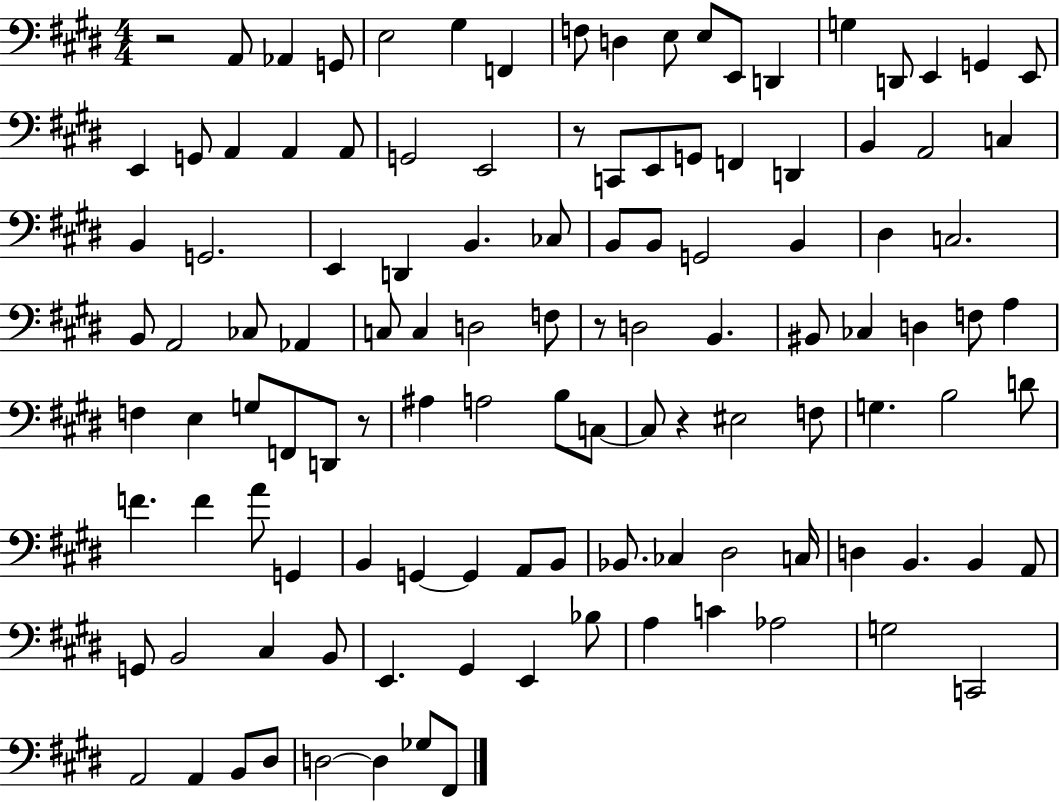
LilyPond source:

{
  \clef bass
  \numericTimeSignature
  \time 4/4
  \key e \major
  r2 a,8 aes,4 g,8 | e2 gis4 f,4 | f8 d4 e8 e8 e,8 d,4 | g4 d,8 e,4 g,4 e,8 | \break e,4 g,8 a,4 a,4 a,8 | g,2 e,2 | r8 c,8 e,8 g,8 f,4 d,4 | b,4 a,2 c4 | \break b,4 g,2. | e,4 d,4 b,4. ces8 | b,8 b,8 g,2 b,4 | dis4 c2. | \break b,8 a,2 ces8 aes,4 | c8 c4 d2 f8 | r8 d2 b,4. | bis,8 ces4 d4 f8 a4 | \break f4 e4 g8 f,8 d,8 r8 | ais4 a2 b8 c8~ | c8 r4 eis2 f8 | g4. b2 d'8 | \break f'4. f'4 a'8 g,4 | b,4 g,4~ g,4 a,8 b,8 | bes,8. ces4 dis2 c16 | d4 b,4. b,4 a,8 | \break g,8 b,2 cis4 b,8 | e,4. gis,4 e,4 bes8 | a4 c'4 aes2 | g2 c,2 | \break a,2 a,4 b,8 dis8 | d2~ d4 ges8 fis,8 | \bar "|."
}